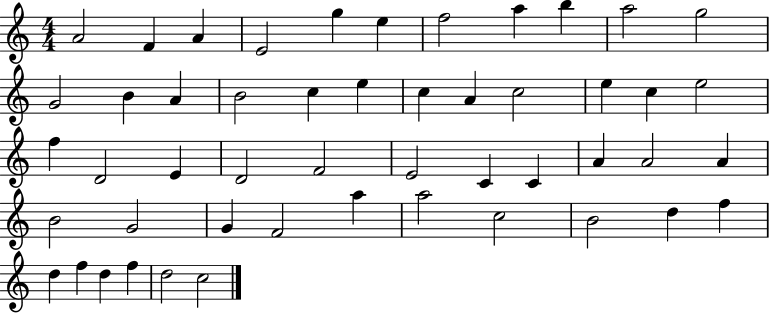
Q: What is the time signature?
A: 4/4